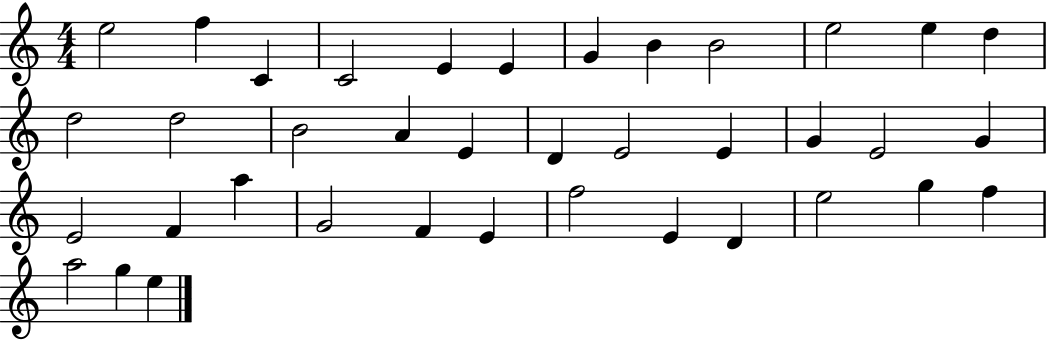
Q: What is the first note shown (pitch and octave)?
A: E5